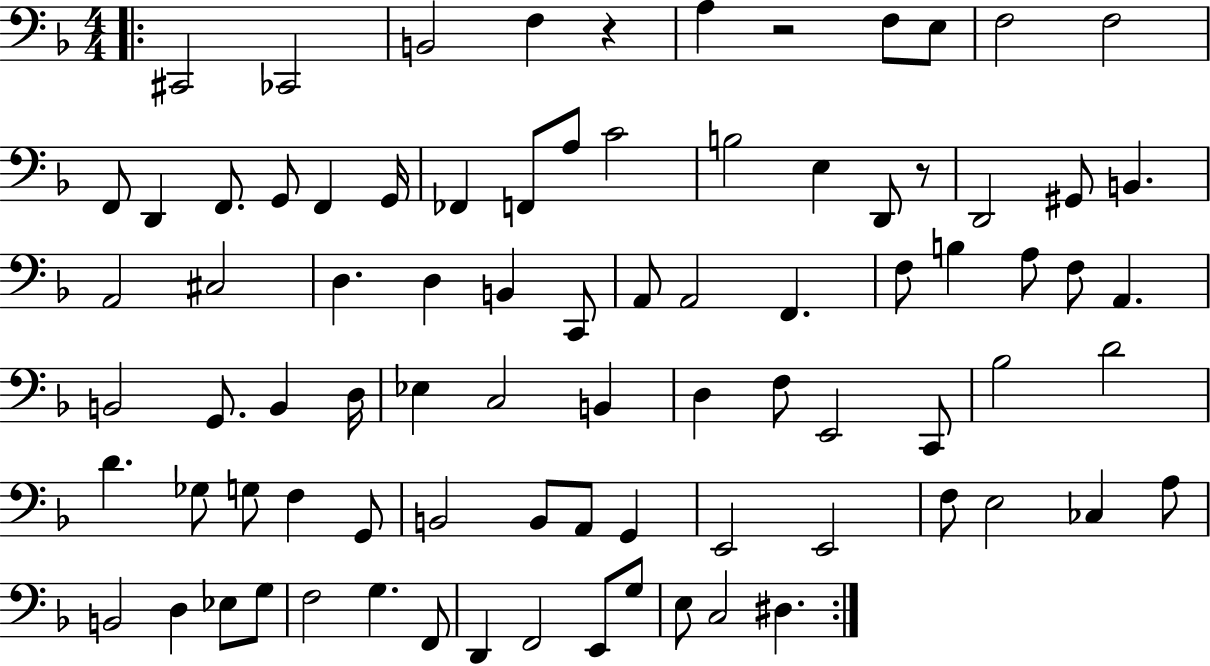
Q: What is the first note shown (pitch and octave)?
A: C#2